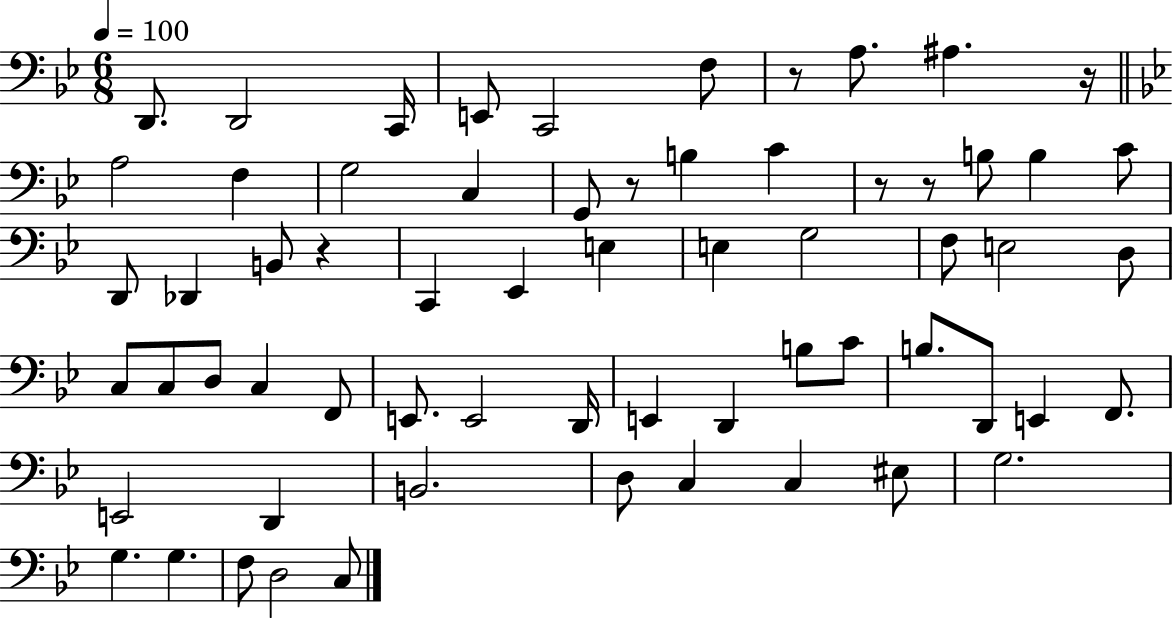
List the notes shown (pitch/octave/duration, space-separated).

D2/e. D2/h C2/s E2/e C2/h F3/e R/e A3/e. A#3/q. R/s A3/h F3/q G3/h C3/q G2/e R/e B3/q C4/q R/e R/e B3/e B3/q C4/e D2/e Db2/q B2/e R/q C2/q Eb2/q E3/q E3/q G3/h F3/e E3/h D3/e C3/e C3/e D3/e C3/q F2/e E2/e. E2/h D2/s E2/q D2/q B3/e C4/e B3/e. D2/e E2/q F2/e. E2/h D2/q B2/h. D3/e C3/q C3/q E#3/e G3/h. G3/q. G3/q. F3/e D3/h C3/e